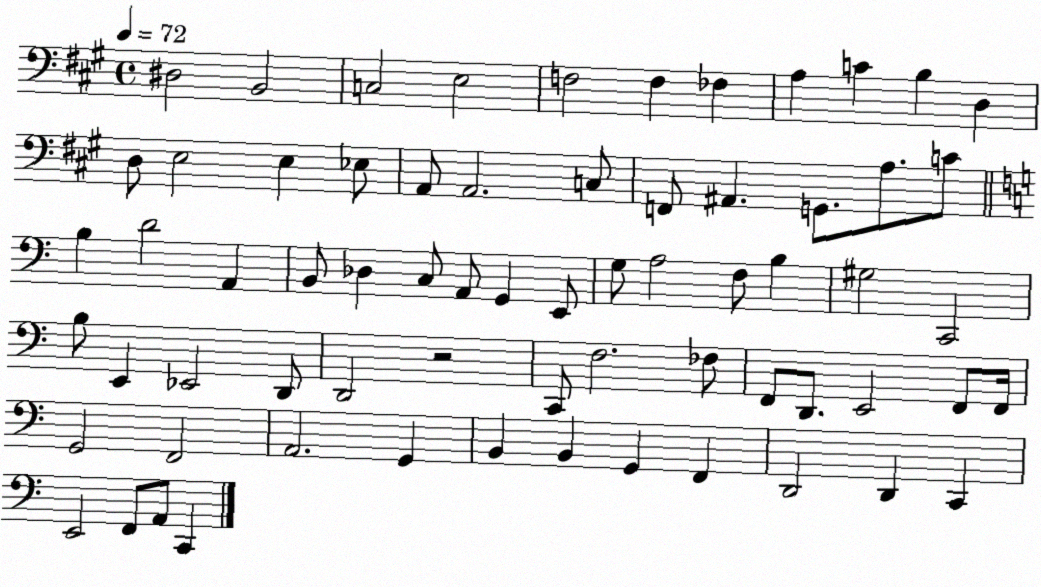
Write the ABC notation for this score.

X:1
T:
M:C
L:1/8
Q:1/4=72
K:A clef=bass
^D,4 B,,4 | =C,4 E,4 | =F,4 =F,2 _F,2 | A,2 =C2 B,2 D,2 |
D, E,4 E,2 _E, | A,, A,,6 =C, | =F,, ^A,,3 =G,,3/2 =A,3/2 =C ||
K:C clef=bass
B,2 D4 A,,2 | B,, _D,2 C, A,, G,,2 E,, | G, A,4 F, B,2 | ^G,4 C,,4 |
B, E,,2 _E,,4 D,, | D,,4 z4 | C,, F,6 _F, | F,, D,,3/2 E,,4 F,, F,,/2 |
G,,4 F,,4 | A,,6 G,,2 | B,,2 B,,2 G,,2 F,,2 | D,,4 D,,2 C,,2 |
E,,4 F,, A,, C,,2 |]